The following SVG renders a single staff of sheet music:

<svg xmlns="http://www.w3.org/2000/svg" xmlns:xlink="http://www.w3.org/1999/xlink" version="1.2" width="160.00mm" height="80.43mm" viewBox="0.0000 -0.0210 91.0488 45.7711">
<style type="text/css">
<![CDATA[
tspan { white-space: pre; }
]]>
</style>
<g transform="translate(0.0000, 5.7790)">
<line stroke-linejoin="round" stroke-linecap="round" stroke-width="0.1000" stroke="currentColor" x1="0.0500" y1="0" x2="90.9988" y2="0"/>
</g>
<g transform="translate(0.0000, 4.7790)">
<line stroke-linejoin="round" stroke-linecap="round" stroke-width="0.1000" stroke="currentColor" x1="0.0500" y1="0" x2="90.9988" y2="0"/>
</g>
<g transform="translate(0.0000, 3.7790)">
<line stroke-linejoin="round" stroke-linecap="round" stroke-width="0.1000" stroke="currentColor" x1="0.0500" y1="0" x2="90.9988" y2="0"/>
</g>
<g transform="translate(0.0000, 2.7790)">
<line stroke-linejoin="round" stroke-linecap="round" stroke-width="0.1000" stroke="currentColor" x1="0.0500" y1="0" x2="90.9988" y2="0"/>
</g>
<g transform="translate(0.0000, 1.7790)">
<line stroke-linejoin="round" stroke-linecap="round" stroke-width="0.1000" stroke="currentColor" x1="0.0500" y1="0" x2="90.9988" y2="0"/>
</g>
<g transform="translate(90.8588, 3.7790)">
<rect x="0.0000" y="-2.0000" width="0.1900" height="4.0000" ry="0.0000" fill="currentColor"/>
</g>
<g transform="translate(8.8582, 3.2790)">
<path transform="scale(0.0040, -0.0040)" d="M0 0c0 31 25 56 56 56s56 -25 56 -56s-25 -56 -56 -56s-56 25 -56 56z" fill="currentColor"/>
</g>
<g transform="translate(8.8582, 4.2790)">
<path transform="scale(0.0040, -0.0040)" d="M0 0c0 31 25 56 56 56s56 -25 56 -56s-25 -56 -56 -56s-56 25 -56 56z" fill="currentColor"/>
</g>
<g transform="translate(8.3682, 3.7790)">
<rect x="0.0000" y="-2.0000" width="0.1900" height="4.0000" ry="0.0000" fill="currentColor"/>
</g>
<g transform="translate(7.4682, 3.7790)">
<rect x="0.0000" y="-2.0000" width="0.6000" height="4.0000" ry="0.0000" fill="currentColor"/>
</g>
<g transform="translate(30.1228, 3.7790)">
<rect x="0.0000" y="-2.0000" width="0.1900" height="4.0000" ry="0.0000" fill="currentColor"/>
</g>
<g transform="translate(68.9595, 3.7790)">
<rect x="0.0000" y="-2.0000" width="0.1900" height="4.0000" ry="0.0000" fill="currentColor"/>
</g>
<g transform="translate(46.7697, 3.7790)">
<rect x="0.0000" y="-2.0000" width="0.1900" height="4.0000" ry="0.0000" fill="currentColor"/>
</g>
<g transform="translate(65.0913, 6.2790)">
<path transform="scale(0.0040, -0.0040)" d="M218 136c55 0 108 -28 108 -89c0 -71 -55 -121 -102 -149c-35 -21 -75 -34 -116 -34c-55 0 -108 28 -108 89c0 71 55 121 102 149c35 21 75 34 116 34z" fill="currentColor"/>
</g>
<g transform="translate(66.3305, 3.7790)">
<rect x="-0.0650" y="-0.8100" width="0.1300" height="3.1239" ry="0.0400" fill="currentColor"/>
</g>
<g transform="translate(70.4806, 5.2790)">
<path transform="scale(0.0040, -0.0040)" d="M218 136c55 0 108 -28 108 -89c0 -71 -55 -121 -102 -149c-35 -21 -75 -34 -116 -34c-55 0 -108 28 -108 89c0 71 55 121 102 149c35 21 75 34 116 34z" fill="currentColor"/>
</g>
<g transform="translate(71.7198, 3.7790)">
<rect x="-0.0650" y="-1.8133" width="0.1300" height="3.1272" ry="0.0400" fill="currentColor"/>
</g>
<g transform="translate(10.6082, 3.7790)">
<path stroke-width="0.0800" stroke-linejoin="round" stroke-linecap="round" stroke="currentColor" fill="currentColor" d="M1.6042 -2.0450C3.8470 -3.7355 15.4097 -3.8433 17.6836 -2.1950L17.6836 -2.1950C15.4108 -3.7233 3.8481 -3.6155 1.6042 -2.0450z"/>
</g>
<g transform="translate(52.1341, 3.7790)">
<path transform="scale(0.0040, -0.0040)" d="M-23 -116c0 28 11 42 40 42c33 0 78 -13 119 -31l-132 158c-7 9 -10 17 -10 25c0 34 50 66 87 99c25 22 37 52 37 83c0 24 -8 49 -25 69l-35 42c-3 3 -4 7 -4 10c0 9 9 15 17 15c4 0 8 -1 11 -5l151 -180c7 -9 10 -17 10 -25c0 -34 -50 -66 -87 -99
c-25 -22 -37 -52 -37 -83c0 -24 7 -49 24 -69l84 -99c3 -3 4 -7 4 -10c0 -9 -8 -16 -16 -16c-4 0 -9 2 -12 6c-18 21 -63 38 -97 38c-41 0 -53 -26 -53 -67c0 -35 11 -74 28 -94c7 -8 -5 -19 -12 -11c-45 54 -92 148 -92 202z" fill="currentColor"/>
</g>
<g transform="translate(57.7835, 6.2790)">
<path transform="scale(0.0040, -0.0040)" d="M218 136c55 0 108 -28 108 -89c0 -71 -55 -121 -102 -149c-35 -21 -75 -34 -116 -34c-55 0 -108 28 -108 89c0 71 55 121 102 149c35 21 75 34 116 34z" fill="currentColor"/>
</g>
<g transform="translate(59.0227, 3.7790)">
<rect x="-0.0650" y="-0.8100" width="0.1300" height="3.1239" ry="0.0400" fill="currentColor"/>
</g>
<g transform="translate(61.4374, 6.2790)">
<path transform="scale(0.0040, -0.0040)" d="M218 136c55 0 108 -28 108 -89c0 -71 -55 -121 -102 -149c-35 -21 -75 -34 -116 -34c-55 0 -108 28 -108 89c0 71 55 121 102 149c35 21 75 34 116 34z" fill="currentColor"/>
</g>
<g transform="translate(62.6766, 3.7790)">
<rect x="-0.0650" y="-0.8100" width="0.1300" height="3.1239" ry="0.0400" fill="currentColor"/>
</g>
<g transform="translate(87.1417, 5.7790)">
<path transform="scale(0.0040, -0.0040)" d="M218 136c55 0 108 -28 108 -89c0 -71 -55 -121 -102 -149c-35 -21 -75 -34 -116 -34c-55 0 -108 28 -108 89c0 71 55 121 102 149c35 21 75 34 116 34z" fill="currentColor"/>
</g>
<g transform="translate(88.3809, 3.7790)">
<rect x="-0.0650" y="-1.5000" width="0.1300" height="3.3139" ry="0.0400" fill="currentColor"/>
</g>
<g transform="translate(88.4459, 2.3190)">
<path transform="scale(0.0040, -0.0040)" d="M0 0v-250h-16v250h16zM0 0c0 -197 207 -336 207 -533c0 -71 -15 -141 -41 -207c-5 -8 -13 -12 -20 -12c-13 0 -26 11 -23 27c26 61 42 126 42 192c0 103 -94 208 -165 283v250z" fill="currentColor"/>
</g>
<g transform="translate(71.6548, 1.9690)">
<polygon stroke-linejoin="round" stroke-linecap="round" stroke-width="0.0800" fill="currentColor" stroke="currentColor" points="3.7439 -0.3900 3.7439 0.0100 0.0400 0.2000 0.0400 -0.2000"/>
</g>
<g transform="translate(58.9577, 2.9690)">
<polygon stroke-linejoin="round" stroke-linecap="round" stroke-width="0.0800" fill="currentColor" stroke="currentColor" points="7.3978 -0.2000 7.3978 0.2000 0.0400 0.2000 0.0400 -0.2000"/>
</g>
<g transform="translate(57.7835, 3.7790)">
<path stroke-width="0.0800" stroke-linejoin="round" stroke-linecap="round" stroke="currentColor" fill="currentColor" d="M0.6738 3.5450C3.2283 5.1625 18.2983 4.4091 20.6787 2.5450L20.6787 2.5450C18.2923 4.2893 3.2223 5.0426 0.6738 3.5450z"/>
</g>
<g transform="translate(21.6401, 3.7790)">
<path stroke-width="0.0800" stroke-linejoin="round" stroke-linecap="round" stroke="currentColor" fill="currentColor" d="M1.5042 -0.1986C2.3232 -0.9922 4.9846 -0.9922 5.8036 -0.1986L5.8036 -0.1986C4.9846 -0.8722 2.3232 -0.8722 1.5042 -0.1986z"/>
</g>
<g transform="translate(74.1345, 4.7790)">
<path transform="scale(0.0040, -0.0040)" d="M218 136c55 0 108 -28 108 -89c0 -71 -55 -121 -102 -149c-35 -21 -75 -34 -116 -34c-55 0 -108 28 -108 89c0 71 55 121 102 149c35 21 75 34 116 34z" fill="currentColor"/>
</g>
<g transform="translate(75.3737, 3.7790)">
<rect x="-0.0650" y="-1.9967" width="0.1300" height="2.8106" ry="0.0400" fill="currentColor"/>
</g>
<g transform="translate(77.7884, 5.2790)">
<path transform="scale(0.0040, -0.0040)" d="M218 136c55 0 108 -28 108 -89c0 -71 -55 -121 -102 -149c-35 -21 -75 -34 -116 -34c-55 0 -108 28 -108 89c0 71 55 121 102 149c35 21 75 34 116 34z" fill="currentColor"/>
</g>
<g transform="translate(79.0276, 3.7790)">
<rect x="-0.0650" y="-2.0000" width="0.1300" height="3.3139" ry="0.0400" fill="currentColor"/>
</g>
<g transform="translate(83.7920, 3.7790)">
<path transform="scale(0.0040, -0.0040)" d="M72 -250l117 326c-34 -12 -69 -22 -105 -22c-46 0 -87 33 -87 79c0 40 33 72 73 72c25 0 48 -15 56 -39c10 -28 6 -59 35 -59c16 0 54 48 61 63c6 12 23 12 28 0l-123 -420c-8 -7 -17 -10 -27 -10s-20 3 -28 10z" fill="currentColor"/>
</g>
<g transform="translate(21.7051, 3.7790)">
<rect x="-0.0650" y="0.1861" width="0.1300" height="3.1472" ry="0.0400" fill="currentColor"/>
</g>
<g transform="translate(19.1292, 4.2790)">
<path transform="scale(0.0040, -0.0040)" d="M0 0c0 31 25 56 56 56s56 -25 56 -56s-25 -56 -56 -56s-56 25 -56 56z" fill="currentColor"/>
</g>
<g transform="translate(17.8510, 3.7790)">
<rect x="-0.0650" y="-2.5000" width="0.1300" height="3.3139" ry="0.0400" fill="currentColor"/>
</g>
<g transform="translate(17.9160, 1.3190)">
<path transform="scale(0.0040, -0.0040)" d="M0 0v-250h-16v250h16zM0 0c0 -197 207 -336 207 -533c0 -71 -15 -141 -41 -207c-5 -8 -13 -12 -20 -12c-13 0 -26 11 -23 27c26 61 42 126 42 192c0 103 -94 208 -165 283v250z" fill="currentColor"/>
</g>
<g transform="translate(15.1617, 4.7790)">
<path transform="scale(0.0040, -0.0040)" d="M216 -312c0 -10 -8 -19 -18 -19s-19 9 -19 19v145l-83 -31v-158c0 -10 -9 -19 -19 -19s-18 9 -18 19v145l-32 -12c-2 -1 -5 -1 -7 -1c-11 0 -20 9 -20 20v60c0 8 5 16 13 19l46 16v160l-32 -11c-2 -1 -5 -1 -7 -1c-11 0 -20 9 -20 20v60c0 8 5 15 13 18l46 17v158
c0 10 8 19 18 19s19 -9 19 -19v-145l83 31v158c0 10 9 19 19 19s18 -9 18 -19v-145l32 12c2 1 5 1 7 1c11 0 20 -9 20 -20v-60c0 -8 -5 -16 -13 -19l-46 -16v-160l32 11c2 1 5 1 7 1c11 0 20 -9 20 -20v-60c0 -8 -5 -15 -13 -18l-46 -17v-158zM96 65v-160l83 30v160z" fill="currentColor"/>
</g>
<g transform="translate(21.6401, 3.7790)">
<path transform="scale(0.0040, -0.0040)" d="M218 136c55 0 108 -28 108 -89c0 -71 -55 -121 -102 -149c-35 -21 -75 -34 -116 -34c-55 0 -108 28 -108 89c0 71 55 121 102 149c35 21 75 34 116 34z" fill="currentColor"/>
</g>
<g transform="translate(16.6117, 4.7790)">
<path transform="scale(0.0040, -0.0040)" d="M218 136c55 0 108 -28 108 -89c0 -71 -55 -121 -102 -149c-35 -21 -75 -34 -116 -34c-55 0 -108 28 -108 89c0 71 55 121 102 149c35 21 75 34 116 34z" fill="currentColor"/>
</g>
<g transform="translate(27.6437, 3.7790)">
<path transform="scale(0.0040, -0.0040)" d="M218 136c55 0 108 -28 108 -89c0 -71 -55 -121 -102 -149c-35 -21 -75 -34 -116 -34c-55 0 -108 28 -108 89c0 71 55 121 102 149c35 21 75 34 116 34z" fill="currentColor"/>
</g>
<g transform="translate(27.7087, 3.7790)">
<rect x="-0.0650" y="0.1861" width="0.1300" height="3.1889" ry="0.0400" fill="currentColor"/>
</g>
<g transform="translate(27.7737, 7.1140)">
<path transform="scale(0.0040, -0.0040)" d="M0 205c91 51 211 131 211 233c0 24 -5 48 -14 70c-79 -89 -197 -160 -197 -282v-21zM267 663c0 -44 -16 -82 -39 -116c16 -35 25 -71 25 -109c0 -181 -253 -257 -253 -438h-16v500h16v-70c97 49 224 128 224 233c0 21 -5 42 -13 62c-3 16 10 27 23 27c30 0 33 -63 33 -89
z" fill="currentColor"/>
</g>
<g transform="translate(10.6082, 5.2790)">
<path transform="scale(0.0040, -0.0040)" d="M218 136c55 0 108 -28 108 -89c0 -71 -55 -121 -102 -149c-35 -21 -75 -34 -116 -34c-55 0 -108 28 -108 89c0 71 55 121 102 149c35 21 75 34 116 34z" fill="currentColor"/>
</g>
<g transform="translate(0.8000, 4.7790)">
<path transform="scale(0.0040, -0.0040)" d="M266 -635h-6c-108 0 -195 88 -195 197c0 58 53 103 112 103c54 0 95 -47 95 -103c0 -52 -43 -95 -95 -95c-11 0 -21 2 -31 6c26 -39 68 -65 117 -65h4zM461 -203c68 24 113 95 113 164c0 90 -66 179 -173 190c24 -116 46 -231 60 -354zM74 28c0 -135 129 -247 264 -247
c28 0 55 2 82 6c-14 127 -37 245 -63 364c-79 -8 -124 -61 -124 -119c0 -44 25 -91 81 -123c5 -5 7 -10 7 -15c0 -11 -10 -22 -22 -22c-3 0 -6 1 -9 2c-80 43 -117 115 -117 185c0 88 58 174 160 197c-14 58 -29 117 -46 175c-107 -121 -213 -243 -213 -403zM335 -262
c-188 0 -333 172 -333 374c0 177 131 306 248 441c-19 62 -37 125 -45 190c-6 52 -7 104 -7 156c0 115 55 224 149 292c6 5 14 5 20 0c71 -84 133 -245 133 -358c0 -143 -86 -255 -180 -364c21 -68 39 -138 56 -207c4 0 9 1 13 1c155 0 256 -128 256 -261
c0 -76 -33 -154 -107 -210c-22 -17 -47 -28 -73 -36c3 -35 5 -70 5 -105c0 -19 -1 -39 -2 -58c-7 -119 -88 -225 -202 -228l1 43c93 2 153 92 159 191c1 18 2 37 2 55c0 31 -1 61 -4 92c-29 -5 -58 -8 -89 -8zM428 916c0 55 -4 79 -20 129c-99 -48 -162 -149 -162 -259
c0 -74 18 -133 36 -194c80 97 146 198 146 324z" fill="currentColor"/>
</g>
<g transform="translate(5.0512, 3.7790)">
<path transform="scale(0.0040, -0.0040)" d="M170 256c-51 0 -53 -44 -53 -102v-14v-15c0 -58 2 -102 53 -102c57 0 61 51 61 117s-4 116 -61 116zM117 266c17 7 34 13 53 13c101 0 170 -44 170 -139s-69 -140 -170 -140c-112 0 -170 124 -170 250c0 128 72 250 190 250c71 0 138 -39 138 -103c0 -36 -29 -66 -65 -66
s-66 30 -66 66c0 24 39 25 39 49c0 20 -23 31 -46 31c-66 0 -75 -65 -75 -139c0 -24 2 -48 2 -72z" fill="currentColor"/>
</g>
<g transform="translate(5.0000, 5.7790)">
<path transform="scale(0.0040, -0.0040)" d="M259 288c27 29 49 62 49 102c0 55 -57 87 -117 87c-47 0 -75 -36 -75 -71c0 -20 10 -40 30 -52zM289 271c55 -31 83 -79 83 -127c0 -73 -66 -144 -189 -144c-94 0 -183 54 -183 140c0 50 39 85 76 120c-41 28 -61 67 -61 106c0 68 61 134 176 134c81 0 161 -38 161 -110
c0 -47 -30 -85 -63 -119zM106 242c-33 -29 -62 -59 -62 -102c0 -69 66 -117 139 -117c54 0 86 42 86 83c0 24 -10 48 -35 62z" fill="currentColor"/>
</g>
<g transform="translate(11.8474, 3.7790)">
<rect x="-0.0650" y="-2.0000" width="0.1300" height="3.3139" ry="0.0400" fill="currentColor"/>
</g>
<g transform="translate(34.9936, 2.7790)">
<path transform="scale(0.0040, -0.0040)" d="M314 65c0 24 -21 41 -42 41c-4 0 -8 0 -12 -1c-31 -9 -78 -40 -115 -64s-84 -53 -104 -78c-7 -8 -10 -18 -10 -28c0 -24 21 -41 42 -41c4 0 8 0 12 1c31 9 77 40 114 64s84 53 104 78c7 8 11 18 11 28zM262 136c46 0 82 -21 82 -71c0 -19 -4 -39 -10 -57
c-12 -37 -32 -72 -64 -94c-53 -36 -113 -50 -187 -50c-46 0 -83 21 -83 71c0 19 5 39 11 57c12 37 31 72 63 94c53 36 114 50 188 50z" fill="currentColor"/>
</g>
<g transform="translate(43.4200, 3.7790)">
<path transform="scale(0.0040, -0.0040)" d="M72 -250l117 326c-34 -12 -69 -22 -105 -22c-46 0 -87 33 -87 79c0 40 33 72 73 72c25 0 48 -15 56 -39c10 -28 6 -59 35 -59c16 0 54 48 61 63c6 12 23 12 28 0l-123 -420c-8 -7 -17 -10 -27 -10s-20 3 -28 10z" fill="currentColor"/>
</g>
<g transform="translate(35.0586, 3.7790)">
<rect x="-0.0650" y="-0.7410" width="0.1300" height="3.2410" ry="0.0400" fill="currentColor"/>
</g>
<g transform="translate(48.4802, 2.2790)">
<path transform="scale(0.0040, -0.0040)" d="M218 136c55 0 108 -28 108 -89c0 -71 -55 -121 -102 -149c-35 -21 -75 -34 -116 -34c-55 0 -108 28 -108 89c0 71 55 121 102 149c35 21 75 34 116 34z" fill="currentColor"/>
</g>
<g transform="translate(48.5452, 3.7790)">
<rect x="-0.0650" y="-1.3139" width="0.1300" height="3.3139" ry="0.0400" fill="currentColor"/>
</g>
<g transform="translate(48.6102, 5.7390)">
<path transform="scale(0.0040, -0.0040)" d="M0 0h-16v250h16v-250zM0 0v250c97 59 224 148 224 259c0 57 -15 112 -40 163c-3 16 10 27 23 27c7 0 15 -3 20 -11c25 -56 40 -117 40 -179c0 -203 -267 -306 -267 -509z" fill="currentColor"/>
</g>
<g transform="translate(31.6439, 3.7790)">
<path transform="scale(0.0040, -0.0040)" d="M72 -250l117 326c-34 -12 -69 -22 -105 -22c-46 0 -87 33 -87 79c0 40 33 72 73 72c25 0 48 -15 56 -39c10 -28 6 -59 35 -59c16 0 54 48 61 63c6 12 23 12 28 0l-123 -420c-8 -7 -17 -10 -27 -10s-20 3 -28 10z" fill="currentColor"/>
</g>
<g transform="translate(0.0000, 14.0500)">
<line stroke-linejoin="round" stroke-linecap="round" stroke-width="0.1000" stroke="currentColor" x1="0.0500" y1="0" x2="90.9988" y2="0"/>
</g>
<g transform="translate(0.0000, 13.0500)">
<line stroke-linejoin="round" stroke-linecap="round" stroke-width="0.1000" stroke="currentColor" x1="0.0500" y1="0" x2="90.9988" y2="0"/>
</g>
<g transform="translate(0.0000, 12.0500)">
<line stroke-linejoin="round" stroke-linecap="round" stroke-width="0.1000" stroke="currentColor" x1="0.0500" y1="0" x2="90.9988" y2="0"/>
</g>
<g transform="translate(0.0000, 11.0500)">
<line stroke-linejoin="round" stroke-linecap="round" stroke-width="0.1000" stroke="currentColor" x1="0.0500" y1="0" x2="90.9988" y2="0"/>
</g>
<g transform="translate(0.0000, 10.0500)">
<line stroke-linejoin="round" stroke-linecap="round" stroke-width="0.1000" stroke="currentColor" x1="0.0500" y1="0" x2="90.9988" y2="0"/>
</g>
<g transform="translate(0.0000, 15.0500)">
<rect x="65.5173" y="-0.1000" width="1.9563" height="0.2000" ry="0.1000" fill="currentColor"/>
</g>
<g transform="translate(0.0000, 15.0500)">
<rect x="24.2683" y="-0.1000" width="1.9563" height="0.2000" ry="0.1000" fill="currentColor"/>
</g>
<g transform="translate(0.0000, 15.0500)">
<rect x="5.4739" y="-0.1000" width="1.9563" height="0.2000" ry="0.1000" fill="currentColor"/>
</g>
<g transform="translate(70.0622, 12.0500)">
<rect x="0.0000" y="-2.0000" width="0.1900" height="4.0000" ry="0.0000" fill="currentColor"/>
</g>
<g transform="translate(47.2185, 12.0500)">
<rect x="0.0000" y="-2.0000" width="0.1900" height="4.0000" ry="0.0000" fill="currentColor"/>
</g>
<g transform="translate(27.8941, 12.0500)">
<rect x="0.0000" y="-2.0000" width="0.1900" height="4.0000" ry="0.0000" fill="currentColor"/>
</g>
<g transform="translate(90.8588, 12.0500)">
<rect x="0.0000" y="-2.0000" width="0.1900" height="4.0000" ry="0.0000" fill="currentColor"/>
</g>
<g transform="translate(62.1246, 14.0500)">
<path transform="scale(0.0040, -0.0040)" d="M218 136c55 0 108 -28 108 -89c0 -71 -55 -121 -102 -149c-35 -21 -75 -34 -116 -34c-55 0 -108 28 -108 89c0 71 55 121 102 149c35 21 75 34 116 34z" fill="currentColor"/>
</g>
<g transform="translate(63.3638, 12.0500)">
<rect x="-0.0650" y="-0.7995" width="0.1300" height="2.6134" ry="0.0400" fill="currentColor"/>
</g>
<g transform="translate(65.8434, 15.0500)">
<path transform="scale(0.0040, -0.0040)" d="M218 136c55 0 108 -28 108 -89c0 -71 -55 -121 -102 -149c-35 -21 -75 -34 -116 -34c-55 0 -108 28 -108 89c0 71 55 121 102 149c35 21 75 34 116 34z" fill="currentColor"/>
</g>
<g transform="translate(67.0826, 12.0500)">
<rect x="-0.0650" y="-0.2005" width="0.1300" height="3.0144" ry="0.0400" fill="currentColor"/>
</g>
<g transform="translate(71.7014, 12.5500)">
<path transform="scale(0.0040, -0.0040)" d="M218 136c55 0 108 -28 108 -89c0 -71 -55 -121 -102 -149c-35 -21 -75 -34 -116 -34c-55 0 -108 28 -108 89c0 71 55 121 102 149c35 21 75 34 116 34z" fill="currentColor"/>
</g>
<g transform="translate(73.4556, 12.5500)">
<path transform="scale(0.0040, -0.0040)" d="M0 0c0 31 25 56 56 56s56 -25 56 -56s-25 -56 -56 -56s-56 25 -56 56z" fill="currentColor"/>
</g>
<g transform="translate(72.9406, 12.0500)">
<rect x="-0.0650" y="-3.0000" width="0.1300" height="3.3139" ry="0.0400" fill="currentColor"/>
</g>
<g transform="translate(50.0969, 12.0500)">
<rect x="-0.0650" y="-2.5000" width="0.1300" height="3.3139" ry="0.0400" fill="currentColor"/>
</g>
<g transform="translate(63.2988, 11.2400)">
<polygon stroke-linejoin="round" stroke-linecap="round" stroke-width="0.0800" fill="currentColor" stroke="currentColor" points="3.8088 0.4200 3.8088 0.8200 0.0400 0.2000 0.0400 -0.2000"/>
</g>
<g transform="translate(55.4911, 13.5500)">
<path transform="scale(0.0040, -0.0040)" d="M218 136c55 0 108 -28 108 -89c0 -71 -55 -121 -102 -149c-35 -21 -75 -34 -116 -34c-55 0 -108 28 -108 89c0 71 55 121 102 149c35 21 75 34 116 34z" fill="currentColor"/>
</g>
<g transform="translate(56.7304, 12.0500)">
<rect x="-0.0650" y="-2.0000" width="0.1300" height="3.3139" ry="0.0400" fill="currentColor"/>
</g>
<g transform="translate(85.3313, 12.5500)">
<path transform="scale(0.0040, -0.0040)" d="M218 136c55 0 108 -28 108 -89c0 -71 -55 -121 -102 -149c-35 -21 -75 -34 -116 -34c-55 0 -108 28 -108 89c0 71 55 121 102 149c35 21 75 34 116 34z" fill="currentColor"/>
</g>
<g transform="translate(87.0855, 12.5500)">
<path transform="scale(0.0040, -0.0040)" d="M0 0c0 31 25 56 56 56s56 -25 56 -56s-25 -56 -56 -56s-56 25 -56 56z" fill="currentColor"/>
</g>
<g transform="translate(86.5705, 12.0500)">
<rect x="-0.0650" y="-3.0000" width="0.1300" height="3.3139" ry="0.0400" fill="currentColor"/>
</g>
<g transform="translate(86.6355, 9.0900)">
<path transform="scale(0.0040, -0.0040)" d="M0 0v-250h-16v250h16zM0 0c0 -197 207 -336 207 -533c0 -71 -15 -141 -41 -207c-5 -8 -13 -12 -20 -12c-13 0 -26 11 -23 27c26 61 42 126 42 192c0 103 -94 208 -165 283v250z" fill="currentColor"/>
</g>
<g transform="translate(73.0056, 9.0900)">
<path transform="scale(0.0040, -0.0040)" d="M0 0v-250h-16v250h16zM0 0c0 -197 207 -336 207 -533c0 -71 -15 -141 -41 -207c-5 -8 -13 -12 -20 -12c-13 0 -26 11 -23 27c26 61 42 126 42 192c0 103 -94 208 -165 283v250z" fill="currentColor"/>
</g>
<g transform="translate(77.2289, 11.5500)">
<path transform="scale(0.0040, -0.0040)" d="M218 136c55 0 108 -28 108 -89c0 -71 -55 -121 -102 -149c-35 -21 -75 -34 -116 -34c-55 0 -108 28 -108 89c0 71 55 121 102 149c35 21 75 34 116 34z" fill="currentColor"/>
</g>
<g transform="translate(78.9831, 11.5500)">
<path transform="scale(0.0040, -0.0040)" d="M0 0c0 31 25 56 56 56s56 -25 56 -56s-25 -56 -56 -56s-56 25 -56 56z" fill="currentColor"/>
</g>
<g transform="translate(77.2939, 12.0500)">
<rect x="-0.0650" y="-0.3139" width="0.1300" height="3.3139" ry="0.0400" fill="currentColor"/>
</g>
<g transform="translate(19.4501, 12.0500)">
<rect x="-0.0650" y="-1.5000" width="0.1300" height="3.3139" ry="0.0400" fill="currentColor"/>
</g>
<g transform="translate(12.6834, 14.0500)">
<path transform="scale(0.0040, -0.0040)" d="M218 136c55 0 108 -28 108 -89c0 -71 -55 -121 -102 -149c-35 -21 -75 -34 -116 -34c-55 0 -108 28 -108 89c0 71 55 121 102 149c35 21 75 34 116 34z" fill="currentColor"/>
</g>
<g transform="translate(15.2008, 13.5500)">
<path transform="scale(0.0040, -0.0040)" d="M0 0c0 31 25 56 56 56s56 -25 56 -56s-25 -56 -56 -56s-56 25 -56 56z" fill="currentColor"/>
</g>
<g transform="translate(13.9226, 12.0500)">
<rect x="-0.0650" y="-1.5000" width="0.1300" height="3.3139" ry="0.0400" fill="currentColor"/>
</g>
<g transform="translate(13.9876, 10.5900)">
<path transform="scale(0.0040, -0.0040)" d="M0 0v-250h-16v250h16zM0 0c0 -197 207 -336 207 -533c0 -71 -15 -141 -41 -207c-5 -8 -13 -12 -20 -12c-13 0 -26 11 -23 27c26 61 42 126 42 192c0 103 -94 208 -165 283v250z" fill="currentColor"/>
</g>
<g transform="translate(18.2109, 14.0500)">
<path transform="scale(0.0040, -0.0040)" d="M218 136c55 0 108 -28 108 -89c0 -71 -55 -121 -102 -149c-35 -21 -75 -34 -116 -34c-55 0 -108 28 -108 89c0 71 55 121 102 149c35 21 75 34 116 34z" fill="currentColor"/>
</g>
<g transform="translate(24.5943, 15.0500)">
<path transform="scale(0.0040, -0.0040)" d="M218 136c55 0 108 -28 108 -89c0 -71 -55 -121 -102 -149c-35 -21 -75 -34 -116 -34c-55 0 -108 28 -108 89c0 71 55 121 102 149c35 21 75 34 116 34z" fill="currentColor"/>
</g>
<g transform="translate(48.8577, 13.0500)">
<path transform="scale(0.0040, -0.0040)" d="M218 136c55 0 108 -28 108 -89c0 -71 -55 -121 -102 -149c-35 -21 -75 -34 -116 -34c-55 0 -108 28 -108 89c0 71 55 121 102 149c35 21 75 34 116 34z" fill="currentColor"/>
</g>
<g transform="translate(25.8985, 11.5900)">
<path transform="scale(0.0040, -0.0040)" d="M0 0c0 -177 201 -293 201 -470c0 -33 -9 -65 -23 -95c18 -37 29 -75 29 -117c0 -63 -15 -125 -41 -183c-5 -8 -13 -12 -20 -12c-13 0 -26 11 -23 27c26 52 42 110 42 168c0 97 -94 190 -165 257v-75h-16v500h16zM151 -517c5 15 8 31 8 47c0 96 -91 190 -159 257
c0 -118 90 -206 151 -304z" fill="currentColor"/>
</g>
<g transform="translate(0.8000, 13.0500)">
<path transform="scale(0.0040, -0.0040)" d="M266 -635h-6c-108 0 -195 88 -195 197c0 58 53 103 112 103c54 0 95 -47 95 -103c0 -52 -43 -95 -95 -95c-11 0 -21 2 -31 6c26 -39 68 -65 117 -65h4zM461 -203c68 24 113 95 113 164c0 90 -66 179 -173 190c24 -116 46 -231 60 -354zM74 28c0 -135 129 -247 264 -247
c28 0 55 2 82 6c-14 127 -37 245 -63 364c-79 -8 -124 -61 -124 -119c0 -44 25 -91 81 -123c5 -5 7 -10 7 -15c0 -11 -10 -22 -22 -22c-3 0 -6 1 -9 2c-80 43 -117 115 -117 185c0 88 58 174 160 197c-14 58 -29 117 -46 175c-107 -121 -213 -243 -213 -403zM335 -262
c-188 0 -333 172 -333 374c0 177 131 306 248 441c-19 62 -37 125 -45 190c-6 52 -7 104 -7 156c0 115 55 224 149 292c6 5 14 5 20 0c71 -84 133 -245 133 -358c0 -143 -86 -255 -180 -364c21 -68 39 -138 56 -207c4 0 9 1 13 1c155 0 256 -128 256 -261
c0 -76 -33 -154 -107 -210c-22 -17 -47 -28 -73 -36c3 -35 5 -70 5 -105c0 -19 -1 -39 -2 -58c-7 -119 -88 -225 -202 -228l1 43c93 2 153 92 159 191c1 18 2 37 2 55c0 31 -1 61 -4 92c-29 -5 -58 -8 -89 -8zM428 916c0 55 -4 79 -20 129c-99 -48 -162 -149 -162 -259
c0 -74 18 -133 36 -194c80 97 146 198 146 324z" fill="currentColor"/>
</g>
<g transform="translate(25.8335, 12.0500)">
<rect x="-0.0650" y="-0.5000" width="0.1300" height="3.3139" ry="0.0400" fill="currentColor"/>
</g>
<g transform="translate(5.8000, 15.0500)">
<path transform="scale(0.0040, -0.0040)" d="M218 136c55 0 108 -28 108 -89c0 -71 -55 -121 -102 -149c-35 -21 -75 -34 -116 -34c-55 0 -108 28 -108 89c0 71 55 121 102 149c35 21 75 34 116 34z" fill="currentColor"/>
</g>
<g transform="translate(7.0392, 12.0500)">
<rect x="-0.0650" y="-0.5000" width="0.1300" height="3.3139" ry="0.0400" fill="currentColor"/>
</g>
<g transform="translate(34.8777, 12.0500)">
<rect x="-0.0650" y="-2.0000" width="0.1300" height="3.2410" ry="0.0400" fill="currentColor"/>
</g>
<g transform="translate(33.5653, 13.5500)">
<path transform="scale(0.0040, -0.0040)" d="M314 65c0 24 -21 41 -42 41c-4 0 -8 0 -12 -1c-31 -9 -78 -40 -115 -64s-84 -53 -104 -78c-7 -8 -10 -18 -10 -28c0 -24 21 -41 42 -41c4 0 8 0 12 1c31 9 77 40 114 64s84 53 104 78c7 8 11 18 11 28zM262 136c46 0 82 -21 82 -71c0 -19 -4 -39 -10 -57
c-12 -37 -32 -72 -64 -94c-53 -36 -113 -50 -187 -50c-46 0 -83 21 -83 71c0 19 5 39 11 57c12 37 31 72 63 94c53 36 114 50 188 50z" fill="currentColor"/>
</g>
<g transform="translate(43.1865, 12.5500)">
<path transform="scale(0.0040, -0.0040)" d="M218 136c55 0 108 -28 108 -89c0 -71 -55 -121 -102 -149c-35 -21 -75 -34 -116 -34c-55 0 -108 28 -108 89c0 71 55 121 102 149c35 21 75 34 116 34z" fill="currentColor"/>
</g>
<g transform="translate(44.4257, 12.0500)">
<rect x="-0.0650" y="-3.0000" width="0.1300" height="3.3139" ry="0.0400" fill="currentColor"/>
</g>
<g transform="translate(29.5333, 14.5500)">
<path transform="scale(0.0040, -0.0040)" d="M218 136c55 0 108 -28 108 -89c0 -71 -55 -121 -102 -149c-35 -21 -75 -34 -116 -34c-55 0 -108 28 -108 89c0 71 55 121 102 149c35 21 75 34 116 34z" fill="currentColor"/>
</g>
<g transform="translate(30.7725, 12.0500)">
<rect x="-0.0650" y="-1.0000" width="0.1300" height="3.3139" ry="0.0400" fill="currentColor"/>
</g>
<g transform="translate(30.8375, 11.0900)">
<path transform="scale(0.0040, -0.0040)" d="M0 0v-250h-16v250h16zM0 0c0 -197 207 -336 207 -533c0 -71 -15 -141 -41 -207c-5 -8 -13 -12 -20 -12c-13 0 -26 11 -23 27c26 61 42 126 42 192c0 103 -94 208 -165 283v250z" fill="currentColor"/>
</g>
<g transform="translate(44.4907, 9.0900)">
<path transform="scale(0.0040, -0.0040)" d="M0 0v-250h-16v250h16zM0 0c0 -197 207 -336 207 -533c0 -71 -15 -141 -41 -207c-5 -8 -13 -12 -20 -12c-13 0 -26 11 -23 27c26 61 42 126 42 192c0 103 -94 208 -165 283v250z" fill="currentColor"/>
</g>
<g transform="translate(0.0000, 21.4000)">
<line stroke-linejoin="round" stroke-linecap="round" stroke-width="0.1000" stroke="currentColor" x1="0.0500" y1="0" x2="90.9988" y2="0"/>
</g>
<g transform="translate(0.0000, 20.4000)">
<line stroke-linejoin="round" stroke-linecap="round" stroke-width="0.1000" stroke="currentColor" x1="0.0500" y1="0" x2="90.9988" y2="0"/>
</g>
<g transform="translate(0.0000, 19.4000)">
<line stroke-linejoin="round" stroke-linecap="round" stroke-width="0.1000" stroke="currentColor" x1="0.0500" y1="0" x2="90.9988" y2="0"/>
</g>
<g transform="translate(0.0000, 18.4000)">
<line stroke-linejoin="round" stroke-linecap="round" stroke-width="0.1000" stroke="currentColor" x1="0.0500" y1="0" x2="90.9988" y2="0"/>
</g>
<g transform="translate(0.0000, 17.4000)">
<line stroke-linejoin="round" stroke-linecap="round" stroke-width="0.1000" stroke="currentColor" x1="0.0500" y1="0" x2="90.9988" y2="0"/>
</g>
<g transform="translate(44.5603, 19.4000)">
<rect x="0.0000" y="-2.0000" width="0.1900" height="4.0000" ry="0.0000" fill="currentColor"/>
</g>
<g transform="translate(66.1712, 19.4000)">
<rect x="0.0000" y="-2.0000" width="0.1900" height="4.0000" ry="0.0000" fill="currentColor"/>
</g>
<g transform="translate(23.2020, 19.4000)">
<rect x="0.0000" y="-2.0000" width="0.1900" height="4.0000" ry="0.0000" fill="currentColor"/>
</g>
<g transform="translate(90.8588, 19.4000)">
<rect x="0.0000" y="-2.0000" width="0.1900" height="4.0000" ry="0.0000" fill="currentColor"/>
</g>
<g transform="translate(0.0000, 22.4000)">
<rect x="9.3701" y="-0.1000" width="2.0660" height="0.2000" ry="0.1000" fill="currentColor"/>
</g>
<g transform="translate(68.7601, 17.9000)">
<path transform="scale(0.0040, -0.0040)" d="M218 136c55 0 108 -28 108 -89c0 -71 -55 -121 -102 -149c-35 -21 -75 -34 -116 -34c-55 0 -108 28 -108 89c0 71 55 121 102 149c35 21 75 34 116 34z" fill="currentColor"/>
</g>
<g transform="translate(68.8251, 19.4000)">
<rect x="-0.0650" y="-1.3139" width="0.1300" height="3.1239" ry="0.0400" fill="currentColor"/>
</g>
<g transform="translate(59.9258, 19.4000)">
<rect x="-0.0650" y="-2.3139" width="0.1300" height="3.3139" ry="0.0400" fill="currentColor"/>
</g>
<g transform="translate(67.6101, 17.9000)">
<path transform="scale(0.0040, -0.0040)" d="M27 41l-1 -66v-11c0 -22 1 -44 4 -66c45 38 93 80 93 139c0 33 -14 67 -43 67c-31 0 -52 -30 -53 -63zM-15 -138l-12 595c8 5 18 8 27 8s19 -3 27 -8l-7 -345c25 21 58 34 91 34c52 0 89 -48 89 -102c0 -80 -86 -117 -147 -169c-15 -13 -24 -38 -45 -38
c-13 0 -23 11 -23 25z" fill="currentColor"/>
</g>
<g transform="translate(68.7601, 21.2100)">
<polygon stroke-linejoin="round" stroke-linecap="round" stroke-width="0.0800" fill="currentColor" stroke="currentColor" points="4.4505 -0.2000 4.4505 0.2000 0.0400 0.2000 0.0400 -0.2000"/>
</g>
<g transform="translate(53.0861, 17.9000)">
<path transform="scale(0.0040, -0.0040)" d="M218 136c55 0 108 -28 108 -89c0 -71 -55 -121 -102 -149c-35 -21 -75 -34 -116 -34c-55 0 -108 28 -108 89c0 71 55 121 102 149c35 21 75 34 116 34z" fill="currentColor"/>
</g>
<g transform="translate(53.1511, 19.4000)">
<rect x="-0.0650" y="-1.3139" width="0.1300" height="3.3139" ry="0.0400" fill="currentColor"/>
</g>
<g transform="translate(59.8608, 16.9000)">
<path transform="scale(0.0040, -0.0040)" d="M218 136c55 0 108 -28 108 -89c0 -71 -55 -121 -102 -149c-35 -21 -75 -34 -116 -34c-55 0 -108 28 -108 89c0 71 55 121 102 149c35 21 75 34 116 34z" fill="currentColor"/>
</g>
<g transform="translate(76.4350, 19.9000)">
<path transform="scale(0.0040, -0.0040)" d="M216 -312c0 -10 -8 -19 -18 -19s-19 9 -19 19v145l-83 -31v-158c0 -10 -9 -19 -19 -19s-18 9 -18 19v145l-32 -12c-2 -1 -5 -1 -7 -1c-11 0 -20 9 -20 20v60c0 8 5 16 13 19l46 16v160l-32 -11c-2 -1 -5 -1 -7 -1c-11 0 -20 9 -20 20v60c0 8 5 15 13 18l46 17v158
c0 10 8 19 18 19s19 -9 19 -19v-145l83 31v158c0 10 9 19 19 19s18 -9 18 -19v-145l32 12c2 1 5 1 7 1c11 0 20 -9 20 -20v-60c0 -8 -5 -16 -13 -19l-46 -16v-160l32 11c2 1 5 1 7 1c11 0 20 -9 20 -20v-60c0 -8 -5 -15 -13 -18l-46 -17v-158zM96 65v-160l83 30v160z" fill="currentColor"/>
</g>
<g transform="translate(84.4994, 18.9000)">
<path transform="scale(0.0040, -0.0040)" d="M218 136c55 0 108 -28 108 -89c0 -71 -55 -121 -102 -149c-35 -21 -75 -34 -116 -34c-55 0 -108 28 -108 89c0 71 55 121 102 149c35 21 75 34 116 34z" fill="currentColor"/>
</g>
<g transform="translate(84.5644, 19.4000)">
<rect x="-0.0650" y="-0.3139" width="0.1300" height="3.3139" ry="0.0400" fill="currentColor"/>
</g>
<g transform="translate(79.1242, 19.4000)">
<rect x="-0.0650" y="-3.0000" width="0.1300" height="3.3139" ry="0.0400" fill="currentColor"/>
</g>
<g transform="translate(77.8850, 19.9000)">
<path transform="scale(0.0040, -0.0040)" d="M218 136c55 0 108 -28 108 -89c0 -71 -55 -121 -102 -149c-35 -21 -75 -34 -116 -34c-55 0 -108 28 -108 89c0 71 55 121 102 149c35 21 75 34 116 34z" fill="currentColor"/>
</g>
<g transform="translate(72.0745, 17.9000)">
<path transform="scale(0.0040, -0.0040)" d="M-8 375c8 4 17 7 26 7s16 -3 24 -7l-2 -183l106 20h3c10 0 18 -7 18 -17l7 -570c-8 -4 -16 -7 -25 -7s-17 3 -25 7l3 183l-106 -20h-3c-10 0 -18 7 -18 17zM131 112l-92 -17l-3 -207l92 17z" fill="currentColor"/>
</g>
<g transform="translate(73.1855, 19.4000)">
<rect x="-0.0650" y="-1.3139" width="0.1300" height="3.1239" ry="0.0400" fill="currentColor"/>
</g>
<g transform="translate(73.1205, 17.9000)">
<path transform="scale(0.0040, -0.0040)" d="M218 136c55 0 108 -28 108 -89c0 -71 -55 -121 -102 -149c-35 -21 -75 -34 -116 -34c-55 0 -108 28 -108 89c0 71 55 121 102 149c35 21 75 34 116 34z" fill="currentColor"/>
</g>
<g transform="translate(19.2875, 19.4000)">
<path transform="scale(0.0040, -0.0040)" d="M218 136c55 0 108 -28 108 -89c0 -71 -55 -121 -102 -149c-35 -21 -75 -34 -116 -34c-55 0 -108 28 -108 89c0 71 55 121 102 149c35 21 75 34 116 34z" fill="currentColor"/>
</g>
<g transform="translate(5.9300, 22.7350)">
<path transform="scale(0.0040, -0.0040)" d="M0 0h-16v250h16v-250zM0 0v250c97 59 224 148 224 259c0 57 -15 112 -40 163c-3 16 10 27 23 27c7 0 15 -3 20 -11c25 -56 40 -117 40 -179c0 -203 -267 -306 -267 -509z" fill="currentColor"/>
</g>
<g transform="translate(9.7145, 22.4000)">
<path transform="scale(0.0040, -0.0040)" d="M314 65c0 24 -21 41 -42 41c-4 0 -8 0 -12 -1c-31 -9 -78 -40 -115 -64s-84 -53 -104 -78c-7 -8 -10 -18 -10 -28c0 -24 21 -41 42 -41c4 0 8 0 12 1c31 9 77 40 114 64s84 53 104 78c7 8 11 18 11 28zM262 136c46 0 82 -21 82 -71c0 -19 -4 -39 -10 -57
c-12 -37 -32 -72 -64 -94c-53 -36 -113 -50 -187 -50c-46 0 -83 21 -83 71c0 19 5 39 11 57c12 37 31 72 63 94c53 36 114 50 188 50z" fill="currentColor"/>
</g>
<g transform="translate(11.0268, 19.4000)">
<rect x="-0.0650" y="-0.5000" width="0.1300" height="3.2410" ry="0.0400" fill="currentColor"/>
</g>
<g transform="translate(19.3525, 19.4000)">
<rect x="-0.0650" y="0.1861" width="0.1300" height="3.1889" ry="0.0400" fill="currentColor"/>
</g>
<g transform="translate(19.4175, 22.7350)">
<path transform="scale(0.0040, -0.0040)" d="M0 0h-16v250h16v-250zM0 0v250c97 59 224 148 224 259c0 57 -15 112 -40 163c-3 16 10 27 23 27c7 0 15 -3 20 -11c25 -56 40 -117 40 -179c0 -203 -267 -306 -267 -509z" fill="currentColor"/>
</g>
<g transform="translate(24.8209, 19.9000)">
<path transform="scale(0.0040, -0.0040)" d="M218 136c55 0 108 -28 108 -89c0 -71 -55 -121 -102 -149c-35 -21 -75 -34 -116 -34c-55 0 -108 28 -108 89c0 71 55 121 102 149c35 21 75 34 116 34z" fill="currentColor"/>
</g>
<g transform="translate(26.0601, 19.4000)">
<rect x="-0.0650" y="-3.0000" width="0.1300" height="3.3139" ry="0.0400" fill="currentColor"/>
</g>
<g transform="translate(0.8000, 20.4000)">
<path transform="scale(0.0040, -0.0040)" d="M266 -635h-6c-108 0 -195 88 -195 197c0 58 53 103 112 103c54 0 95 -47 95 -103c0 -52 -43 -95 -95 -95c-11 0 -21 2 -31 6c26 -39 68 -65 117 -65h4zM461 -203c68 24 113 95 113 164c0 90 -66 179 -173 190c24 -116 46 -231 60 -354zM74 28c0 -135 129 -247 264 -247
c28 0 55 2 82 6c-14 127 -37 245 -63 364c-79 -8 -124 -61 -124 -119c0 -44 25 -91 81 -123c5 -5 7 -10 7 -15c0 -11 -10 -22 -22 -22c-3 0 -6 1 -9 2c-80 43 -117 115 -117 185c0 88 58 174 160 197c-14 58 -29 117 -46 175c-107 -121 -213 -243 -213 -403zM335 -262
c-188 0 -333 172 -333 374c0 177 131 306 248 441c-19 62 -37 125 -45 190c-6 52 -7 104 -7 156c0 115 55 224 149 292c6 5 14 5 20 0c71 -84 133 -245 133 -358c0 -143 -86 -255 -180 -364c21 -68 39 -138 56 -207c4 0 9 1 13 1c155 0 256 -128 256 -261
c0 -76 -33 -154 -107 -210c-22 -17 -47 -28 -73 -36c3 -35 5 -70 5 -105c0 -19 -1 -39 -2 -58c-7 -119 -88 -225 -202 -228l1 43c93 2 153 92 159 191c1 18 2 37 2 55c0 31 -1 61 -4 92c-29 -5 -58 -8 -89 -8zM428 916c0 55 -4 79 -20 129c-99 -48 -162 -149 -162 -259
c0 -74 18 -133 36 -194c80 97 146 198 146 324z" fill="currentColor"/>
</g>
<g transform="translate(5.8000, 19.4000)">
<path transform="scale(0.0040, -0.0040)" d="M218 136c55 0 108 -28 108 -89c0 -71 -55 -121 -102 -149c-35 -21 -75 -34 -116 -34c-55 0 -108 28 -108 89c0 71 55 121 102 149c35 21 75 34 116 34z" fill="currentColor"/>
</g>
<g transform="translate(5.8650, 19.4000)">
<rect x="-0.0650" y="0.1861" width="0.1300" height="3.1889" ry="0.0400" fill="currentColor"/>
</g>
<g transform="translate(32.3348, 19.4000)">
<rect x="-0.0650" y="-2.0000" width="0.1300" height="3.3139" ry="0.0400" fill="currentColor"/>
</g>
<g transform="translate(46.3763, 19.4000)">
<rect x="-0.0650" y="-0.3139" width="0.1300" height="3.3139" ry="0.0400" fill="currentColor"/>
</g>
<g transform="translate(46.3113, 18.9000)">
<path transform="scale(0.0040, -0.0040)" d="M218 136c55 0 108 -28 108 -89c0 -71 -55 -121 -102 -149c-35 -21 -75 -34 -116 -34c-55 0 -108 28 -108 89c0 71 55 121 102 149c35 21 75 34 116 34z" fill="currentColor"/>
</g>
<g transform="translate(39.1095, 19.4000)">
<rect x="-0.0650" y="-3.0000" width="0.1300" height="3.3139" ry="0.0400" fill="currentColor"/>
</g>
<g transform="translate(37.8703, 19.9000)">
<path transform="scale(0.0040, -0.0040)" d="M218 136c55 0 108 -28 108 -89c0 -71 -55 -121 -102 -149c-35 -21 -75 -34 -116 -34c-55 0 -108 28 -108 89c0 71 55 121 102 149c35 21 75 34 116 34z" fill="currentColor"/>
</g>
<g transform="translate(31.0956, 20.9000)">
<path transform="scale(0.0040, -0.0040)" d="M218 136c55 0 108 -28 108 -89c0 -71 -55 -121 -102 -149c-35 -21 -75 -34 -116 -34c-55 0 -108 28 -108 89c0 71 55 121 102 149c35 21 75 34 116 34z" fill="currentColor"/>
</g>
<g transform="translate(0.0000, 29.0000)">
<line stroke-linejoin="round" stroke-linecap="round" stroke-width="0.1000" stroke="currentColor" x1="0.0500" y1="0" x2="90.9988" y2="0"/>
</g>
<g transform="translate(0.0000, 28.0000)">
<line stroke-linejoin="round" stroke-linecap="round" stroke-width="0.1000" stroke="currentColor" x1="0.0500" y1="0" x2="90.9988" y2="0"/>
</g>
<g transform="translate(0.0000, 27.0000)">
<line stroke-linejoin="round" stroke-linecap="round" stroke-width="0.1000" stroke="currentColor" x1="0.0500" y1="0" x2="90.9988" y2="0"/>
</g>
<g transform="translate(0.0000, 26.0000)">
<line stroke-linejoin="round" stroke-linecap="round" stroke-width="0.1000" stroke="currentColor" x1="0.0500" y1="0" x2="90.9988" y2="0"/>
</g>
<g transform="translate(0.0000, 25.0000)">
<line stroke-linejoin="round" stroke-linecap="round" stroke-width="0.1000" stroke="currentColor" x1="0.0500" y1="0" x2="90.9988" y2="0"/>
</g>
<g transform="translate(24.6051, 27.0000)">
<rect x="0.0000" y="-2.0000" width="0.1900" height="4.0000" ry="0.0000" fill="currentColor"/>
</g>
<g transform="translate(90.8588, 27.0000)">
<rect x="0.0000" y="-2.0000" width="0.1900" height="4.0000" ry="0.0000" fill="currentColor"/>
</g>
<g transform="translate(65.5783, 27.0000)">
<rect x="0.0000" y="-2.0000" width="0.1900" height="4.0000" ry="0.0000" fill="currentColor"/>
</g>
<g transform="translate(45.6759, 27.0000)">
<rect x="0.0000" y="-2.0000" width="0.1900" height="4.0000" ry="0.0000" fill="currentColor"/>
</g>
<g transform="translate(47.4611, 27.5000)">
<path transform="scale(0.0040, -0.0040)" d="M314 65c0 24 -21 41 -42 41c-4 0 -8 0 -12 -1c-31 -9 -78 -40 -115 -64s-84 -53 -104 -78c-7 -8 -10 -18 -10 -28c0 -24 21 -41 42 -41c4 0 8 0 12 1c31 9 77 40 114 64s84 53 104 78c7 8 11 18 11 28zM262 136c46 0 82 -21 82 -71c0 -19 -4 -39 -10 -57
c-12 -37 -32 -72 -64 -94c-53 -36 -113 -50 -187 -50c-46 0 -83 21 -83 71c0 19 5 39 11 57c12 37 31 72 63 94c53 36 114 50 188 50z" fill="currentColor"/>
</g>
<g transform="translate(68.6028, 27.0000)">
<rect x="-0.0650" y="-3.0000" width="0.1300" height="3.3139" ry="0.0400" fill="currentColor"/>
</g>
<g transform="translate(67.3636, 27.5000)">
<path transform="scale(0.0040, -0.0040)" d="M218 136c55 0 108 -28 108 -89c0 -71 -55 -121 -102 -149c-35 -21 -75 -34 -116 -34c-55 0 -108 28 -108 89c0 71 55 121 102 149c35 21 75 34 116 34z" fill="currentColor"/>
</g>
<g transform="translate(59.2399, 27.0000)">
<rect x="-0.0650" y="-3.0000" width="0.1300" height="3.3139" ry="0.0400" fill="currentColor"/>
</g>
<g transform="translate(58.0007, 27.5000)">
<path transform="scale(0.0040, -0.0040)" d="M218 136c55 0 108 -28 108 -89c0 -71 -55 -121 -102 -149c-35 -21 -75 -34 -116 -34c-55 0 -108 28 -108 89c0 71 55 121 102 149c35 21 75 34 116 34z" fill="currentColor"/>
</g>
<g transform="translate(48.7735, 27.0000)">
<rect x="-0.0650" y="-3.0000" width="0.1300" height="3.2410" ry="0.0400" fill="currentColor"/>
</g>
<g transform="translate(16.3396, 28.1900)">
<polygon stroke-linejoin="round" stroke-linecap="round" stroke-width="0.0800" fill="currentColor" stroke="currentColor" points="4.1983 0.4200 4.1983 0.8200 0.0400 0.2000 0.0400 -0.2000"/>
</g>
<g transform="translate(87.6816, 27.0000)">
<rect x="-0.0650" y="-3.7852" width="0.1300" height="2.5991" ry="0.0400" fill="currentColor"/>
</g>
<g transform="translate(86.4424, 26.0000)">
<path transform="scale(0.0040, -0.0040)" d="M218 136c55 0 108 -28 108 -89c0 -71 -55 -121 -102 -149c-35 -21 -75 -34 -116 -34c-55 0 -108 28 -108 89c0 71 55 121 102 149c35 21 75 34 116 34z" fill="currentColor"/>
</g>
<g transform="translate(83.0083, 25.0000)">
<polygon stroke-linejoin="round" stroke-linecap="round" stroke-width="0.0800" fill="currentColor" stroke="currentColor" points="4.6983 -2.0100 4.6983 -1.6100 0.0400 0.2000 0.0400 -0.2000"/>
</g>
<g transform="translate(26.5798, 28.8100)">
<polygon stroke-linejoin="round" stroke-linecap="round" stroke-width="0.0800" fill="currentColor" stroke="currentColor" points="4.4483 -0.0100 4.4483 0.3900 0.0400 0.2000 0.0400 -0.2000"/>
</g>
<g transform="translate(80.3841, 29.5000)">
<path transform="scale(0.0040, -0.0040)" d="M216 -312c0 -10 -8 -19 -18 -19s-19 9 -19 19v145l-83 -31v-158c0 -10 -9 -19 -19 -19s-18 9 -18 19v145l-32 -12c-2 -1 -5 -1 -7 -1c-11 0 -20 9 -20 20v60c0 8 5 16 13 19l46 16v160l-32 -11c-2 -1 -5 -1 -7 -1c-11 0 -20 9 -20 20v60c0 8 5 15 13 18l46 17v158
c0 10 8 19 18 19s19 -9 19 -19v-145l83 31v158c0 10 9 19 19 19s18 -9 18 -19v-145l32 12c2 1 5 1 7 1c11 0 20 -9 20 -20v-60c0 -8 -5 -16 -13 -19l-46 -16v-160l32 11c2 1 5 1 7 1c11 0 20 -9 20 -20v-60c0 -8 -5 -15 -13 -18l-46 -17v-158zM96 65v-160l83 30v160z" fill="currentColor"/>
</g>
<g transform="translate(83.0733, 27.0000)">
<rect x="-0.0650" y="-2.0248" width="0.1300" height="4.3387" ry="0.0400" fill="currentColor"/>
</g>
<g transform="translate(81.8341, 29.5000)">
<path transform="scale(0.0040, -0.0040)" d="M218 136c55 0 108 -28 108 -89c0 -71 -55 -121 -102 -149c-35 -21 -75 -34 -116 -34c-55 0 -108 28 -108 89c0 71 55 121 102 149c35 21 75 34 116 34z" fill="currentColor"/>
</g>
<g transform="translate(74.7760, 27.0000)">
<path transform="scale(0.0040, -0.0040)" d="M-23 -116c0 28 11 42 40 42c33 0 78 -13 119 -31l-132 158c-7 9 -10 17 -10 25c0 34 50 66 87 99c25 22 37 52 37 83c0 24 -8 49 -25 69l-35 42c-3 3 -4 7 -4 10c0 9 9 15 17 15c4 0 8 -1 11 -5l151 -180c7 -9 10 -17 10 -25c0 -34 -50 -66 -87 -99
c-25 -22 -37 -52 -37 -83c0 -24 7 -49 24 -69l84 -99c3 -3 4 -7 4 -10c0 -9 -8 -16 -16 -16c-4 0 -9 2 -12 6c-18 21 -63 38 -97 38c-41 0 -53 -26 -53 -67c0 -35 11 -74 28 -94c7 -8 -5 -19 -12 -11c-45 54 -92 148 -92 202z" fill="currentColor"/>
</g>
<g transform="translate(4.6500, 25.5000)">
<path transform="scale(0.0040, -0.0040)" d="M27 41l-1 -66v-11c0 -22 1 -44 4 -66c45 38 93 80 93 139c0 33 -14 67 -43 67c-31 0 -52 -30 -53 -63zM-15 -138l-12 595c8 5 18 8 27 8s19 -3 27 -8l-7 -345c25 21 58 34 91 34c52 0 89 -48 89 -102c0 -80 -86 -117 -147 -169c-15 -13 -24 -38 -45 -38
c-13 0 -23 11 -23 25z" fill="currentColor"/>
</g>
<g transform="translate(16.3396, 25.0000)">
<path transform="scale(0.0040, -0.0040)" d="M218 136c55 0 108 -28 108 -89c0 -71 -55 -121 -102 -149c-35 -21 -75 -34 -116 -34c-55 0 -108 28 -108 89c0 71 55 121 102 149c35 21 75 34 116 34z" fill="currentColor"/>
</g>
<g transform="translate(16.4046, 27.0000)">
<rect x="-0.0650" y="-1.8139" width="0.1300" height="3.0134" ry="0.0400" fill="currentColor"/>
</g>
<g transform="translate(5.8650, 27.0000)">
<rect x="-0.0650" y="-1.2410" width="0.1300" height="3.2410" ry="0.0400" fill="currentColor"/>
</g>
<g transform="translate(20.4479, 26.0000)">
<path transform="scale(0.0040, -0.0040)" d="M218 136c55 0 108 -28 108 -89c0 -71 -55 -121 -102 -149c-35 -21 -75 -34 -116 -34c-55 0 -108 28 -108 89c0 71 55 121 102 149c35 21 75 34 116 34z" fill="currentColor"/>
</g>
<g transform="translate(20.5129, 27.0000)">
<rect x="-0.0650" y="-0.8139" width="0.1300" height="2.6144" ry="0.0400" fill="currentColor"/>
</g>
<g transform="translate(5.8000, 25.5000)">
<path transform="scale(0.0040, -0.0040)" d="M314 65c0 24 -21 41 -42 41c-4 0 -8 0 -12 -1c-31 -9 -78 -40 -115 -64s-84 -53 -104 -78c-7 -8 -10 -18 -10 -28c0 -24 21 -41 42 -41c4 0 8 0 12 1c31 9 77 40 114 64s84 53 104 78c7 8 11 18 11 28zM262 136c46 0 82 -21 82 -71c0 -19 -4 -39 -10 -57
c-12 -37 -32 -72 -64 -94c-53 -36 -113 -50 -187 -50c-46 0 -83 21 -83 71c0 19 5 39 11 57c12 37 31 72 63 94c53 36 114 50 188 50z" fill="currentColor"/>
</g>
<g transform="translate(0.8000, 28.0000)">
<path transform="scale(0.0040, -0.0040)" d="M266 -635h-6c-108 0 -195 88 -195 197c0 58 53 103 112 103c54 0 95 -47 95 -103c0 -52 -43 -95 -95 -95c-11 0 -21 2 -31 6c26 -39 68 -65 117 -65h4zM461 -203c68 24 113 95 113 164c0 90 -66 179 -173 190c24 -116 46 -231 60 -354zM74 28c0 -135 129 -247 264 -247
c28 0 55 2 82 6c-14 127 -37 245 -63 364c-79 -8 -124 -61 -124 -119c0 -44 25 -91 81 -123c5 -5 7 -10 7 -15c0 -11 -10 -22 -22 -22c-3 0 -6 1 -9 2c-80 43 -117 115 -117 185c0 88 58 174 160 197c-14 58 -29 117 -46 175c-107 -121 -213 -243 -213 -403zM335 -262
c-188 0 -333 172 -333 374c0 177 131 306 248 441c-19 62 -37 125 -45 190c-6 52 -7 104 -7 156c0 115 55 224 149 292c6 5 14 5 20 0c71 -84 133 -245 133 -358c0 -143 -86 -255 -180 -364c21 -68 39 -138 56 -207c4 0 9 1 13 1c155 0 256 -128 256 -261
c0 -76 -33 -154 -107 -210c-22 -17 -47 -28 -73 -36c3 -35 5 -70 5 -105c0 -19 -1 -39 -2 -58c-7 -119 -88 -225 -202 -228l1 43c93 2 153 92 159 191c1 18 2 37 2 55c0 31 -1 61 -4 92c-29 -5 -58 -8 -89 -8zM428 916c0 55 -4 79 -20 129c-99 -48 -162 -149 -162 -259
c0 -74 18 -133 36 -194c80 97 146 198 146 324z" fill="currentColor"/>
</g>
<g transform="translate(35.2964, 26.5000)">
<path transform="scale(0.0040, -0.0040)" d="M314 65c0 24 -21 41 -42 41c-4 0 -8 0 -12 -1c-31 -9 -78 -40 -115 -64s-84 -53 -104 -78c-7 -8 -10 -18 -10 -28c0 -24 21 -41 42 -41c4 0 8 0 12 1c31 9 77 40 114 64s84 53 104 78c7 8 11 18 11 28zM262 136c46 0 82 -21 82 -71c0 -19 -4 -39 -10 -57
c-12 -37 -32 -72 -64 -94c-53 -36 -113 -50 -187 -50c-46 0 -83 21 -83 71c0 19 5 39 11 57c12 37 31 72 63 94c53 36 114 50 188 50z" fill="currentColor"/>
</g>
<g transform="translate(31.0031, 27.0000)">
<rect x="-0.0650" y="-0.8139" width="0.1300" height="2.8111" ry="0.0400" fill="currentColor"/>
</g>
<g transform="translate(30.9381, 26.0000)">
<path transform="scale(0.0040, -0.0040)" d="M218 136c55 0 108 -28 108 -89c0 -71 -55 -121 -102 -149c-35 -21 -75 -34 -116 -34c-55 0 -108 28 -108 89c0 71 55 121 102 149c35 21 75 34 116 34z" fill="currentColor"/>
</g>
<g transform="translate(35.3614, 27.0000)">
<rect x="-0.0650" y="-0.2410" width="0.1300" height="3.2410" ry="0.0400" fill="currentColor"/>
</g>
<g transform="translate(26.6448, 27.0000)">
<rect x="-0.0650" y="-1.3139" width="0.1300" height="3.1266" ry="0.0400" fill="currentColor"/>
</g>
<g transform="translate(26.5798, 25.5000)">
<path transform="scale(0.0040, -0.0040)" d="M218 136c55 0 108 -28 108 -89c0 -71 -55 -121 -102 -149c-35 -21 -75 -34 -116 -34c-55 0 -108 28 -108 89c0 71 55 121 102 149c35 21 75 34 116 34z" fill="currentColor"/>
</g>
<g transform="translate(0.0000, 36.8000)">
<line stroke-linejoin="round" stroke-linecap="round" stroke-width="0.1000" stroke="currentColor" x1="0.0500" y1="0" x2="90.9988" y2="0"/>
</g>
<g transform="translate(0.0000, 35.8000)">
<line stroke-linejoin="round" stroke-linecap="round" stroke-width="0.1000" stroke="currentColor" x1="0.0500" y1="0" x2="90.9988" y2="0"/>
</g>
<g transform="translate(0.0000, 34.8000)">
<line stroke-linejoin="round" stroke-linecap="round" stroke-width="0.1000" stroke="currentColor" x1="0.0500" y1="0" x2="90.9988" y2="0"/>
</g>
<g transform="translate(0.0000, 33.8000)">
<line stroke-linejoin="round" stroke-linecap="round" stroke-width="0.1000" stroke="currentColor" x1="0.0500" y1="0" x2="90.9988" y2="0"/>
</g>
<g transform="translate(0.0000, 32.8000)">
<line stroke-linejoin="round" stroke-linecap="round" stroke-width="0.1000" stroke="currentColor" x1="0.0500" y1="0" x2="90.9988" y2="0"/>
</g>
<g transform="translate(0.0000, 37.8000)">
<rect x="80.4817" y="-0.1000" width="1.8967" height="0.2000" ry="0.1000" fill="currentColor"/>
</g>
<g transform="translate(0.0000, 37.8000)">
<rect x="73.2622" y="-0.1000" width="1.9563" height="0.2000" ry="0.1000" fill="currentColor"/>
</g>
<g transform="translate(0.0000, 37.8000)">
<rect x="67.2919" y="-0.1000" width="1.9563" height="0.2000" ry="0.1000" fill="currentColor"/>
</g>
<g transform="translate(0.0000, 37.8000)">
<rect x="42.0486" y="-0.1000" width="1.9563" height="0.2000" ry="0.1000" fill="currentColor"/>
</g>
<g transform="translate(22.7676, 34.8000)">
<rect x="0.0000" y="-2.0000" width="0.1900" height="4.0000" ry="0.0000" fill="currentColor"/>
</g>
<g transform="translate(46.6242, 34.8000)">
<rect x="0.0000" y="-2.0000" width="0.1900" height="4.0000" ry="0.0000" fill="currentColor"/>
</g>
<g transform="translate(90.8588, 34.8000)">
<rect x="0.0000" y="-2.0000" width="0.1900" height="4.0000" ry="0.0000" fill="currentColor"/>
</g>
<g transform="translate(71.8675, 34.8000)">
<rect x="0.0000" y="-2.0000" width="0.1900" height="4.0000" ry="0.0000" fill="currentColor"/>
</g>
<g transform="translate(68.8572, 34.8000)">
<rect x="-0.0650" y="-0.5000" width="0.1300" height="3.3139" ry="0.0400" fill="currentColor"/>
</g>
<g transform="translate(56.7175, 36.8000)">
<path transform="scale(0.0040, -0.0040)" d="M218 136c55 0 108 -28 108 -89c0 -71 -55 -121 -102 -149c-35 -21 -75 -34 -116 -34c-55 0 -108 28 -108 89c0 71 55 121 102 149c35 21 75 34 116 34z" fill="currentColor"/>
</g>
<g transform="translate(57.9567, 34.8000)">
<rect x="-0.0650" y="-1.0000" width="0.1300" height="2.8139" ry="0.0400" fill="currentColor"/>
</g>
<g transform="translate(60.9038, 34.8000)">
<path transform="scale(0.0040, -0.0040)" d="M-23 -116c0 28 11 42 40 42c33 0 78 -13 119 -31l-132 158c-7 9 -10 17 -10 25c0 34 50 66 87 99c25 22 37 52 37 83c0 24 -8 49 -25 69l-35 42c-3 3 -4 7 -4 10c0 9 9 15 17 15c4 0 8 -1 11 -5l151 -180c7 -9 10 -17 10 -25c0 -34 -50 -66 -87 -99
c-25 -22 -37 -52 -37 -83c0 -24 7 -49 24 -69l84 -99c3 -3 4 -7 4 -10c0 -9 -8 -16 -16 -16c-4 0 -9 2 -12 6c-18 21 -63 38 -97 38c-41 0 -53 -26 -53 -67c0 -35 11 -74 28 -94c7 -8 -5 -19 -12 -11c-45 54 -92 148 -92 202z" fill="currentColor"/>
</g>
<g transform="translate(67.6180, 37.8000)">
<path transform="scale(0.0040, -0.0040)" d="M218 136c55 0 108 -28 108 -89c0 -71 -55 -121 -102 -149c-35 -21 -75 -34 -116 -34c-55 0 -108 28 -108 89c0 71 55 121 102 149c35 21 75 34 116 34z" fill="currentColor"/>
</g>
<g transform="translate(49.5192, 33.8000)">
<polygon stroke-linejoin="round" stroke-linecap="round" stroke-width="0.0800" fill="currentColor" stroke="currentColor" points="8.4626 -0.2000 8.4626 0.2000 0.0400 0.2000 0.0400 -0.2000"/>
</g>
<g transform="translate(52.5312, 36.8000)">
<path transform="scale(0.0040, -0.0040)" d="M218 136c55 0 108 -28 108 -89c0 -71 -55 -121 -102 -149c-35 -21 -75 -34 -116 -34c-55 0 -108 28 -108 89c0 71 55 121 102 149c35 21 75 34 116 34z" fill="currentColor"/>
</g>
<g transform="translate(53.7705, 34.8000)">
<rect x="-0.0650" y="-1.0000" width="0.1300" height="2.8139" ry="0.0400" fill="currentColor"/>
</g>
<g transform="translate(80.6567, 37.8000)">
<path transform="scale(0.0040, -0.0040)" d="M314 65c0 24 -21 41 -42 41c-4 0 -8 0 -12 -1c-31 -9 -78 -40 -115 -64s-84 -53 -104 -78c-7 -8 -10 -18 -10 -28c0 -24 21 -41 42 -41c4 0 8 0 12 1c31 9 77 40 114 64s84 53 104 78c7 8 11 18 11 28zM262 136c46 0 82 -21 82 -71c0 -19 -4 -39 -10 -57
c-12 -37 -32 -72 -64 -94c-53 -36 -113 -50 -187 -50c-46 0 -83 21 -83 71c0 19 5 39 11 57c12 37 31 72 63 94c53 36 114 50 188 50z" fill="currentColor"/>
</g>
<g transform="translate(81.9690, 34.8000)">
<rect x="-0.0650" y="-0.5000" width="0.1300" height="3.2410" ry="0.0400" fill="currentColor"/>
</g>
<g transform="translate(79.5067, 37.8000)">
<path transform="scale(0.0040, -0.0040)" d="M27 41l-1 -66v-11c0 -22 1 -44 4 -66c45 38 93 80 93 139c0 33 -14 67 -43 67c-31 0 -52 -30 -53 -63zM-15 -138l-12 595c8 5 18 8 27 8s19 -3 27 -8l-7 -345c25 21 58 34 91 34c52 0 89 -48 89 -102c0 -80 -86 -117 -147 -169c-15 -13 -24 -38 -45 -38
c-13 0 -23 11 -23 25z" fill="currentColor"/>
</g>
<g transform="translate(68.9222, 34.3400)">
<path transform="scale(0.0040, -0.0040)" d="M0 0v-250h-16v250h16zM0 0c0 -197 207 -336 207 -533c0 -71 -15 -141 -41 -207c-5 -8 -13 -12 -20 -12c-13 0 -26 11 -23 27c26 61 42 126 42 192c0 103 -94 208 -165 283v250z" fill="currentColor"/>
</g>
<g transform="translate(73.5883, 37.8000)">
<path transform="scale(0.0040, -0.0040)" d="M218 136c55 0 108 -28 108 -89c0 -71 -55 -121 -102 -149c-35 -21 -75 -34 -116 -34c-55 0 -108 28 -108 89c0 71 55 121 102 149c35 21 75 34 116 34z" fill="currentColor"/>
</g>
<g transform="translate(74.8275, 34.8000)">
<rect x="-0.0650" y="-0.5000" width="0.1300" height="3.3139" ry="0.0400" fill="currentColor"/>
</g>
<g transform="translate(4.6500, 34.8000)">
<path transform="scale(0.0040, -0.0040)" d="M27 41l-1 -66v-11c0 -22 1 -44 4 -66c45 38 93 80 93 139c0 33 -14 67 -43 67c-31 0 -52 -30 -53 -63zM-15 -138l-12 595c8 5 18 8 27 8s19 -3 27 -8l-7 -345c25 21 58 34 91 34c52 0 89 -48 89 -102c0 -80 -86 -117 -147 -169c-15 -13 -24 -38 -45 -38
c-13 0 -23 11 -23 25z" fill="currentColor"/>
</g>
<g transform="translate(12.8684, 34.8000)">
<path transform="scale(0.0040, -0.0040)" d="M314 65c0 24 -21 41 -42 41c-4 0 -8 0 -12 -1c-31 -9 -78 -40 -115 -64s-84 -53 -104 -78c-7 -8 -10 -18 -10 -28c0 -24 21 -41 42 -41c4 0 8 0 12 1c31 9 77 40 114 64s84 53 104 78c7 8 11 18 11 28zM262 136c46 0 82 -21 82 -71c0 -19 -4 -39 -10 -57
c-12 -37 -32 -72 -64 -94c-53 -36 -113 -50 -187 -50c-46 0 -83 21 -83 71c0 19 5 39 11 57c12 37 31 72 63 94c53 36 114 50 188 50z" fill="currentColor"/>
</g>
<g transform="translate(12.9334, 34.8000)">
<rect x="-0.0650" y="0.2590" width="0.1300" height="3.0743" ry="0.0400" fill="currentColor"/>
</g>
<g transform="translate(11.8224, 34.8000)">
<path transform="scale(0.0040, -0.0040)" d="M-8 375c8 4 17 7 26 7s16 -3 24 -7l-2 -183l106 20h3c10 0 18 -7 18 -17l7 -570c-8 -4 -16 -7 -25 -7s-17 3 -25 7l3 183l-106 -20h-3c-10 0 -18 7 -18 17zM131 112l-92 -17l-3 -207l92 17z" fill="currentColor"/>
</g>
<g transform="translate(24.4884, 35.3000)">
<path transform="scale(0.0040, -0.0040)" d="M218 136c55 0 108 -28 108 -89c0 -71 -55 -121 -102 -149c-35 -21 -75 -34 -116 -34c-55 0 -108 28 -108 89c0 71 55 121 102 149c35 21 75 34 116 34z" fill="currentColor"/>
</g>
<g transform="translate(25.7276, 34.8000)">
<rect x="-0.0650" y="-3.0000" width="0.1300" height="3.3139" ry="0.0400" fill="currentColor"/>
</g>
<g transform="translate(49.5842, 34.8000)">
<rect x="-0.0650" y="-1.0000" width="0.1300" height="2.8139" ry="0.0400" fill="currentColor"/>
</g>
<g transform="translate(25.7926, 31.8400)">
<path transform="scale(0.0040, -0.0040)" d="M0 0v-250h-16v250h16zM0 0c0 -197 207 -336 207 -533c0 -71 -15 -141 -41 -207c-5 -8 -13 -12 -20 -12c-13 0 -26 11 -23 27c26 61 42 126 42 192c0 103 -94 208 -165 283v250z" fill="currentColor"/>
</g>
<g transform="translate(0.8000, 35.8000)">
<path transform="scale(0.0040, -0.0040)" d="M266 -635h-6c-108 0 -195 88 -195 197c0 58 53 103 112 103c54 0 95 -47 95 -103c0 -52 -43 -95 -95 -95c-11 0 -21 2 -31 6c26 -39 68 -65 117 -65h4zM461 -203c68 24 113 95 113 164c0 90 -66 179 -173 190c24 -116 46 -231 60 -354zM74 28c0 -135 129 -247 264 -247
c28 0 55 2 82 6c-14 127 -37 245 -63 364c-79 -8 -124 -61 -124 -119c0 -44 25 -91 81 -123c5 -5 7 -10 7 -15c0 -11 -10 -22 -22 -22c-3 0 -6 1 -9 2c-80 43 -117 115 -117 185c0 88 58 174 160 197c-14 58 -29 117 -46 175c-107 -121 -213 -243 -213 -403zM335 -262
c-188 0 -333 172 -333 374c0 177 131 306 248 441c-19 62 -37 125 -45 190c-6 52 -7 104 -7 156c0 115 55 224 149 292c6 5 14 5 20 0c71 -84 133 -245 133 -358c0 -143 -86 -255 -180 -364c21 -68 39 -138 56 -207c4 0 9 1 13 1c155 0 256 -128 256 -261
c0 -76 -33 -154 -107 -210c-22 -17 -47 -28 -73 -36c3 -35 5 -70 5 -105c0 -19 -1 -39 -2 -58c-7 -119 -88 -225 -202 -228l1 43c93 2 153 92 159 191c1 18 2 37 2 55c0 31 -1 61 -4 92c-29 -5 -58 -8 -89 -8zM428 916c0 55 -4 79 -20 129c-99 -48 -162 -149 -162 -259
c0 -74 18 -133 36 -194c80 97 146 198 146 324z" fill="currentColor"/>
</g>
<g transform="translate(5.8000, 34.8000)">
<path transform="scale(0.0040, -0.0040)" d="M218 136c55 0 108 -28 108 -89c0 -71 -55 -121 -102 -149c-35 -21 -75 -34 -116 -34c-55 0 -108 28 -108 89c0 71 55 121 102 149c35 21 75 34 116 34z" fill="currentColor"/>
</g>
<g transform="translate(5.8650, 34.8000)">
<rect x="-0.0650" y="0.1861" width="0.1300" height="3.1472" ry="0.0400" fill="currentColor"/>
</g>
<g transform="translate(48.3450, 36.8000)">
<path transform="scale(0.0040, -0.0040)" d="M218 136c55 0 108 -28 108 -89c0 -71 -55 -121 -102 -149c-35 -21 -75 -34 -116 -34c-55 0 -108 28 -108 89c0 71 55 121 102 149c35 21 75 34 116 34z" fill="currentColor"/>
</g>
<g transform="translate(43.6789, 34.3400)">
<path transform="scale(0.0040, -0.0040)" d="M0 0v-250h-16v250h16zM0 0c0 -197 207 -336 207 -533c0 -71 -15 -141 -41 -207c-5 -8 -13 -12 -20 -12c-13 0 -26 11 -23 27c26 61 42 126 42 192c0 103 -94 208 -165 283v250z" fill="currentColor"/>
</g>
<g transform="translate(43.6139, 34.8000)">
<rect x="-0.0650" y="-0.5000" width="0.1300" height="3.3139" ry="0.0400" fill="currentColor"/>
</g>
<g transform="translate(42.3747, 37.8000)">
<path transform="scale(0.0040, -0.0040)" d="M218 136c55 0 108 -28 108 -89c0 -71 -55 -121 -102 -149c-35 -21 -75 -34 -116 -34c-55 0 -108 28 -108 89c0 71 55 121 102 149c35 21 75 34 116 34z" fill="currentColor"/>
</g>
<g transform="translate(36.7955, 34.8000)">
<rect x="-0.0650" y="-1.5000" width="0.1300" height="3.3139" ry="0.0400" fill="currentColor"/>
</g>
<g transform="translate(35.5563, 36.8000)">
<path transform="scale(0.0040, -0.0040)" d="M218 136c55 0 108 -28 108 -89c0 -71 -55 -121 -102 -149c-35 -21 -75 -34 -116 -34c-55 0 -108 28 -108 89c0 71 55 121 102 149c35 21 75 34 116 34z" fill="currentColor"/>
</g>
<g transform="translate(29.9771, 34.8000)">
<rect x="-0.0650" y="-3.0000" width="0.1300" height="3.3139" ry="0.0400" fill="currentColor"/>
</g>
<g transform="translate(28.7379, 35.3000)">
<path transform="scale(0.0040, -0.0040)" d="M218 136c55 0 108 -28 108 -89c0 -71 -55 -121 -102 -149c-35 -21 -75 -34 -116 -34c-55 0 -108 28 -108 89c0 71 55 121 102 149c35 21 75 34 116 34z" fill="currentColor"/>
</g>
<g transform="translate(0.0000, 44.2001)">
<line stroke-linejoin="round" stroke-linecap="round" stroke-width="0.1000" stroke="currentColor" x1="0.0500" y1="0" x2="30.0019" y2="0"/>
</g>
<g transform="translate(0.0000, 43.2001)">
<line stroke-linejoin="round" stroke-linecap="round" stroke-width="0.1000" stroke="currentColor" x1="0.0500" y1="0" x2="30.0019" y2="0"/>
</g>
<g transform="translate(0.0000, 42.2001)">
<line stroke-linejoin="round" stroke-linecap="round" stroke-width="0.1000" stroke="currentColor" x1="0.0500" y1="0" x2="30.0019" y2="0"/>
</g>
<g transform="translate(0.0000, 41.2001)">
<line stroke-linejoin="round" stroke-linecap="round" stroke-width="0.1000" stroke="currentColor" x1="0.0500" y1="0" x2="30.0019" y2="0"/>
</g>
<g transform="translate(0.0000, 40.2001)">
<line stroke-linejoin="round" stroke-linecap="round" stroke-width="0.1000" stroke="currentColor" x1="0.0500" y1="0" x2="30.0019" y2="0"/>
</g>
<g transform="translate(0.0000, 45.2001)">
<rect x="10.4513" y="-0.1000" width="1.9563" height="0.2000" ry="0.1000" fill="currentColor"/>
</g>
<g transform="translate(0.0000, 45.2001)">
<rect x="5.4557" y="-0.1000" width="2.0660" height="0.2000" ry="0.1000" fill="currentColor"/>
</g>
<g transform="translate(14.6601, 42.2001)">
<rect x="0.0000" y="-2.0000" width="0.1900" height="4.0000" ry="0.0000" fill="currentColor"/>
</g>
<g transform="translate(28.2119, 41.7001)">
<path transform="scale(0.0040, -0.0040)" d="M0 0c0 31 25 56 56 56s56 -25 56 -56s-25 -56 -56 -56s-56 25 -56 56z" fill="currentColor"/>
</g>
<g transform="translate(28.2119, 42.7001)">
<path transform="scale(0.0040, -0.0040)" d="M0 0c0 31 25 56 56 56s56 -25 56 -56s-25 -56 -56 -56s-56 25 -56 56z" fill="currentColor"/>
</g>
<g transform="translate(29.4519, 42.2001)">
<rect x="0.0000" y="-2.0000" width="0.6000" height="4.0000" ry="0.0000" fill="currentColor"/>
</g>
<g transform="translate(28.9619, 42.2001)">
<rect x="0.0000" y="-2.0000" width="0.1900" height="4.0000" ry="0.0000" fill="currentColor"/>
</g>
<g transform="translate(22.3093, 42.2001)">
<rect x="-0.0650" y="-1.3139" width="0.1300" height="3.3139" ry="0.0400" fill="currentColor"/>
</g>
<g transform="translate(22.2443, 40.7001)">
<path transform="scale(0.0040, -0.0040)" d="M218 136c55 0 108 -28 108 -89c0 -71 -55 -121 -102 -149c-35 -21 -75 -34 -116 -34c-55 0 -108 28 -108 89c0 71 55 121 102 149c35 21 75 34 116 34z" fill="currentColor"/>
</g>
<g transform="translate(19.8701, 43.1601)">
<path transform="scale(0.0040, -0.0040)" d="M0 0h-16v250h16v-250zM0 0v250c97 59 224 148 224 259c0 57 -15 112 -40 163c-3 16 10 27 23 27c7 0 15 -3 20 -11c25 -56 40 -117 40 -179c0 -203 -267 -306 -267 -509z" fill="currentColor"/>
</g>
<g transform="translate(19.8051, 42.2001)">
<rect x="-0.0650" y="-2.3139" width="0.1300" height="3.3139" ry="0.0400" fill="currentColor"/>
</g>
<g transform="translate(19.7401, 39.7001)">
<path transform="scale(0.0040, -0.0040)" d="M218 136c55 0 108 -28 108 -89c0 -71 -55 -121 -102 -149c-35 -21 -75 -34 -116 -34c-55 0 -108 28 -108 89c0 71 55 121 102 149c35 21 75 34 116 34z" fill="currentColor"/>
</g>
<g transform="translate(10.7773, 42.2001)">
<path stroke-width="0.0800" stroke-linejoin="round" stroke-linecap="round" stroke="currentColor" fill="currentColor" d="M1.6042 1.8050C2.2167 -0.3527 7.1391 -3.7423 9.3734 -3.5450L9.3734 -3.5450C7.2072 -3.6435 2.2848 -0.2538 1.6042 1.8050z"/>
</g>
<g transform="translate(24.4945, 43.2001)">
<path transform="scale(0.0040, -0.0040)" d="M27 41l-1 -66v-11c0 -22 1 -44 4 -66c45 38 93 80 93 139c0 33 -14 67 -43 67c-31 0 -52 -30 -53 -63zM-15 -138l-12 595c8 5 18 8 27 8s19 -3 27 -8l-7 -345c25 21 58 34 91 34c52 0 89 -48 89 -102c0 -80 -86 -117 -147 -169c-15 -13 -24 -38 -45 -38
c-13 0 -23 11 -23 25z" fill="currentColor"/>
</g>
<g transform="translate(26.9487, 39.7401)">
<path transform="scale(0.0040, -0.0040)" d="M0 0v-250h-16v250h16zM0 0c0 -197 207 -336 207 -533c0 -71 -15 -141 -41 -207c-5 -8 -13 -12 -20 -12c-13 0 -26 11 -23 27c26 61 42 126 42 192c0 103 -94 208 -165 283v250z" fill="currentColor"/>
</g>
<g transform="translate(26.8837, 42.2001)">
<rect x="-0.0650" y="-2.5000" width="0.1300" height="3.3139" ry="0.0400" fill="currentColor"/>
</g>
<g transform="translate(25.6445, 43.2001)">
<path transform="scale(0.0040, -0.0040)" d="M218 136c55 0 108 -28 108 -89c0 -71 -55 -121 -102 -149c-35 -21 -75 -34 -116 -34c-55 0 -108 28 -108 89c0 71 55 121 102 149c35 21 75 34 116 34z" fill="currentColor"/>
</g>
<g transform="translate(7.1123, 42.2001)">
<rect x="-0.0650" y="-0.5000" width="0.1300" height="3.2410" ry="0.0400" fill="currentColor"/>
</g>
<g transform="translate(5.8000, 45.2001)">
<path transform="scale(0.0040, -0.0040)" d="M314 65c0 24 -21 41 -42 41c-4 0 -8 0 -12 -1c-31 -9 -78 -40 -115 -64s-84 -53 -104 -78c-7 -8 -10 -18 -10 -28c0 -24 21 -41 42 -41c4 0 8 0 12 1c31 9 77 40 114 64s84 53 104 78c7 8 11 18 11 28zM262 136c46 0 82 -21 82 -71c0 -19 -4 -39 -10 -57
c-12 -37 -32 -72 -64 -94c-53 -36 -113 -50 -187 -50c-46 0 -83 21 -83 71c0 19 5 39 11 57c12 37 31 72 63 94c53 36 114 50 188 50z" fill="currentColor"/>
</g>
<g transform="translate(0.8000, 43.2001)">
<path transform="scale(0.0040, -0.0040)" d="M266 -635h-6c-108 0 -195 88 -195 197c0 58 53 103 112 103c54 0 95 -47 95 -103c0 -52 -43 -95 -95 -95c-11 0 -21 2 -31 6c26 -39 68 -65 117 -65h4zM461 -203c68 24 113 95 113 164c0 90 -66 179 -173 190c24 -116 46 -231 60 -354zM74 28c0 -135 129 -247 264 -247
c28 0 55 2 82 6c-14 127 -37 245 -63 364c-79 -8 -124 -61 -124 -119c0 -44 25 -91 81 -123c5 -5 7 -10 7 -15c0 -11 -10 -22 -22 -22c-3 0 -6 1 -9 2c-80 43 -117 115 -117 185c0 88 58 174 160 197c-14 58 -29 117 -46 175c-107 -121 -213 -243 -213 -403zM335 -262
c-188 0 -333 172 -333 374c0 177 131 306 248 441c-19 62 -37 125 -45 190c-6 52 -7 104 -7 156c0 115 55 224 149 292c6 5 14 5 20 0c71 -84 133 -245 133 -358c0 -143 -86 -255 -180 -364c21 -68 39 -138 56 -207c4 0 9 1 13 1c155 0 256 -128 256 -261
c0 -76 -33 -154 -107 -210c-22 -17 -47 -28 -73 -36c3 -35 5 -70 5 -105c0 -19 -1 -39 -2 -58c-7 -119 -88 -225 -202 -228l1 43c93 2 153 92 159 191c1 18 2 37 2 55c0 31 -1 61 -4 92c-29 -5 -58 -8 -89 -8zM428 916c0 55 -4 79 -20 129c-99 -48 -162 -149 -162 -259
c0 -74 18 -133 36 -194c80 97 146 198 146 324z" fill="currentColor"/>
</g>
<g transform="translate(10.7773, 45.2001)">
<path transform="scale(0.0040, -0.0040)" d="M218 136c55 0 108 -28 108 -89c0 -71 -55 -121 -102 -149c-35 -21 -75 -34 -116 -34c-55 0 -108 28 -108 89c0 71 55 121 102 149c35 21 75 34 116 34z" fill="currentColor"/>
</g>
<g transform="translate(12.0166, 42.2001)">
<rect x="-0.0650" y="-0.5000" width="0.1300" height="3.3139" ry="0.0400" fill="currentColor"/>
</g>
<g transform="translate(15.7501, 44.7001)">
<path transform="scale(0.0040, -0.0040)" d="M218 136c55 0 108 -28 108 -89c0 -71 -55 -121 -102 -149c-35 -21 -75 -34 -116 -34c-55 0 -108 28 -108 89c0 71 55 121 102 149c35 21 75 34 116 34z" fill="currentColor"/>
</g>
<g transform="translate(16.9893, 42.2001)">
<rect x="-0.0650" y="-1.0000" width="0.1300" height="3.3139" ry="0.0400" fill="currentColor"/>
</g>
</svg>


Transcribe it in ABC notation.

X:1
T:
M:6/8
L:1/8
K:C
|: (F2 ^G3/2 B2- B/2) | z d4 z | e z2 (D D D | F G F2) z E |
C2 E3/2 E2 C/2 | D F4 A | G2 F2 E C | A3/2 c3 A3/2 |
B C4 B | A2 F2 A2 | c2 e2 g2 | _e =e ^A2 c2 |
_e4 f d | e d c4 | A4 A2 | A2 z2 ^D =d |
_B2 =B4 | A A2 E2 C | E E E z2 C | C2 _C4 |
C4 (C2 | D2 g) e2 _G :|